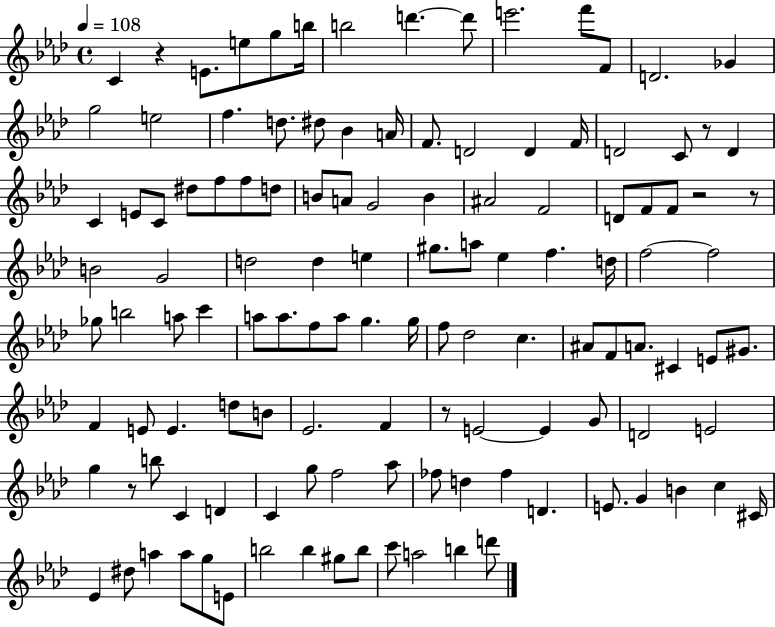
C4/q R/q E4/e. E5/e G5/e B5/s B5/h D6/q. D6/e E6/h. F6/e F4/e D4/h. Gb4/q G5/h E5/h F5/q. D5/e. D#5/e Bb4/q A4/s F4/e. D4/h D4/q F4/s D4/h C4/e R/e D4/q C4/q E4/e C4/e D#5/e F5/e F5/e D5/e B4/e A4/e G4/h B4/q A#4/h F4/h D4/e F4/e F4/e R/h R/e B4/h G4/h D5/h D5/q E5/q G#5/e. A5/e Eb5/q F5/q. D5/s F5/h F5/h Gb5/e B5/h A5/e C6/q A5/e A5/e. F5/e A5/e G5/q. G5/s F5/e Db5/h C5/q. A#4/e F4/e A4/e. C#4/q E4/e G#4/e. F4/q E4/e E4/q. D5/e B4/e Eb4/h. F4/q R/e E4/h E4/q G4/e D4/h E4/h G5/q R/e B5/e C4/q D4/q C4/q G5/e F5/h Ab5/e Fb5/e D5/q Fb5/q D4/q. E4/e. G4/q B4/q C5/q C#4/s Eb4/q D#5/e A5/q A5/e G5/e E4/e B5/h B5/q G#5/e B5/e C6/e A5/h B5/q D6/e